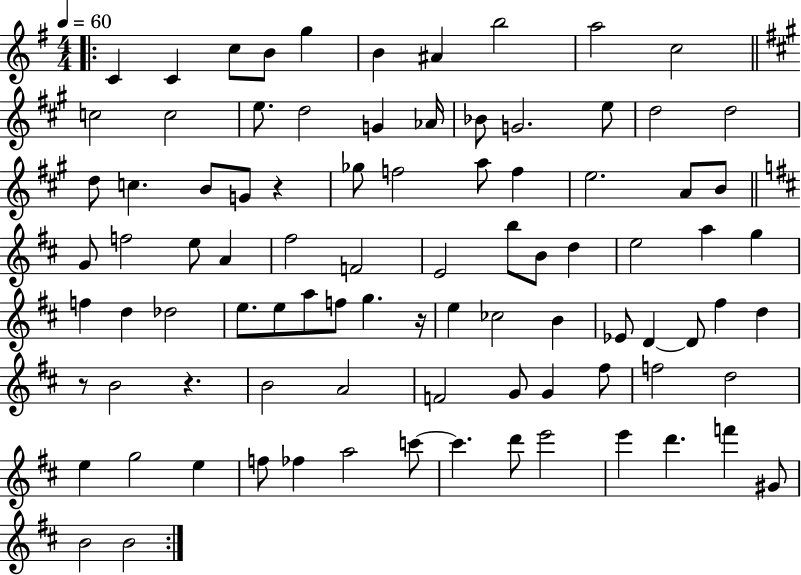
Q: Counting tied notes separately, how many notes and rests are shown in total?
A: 90